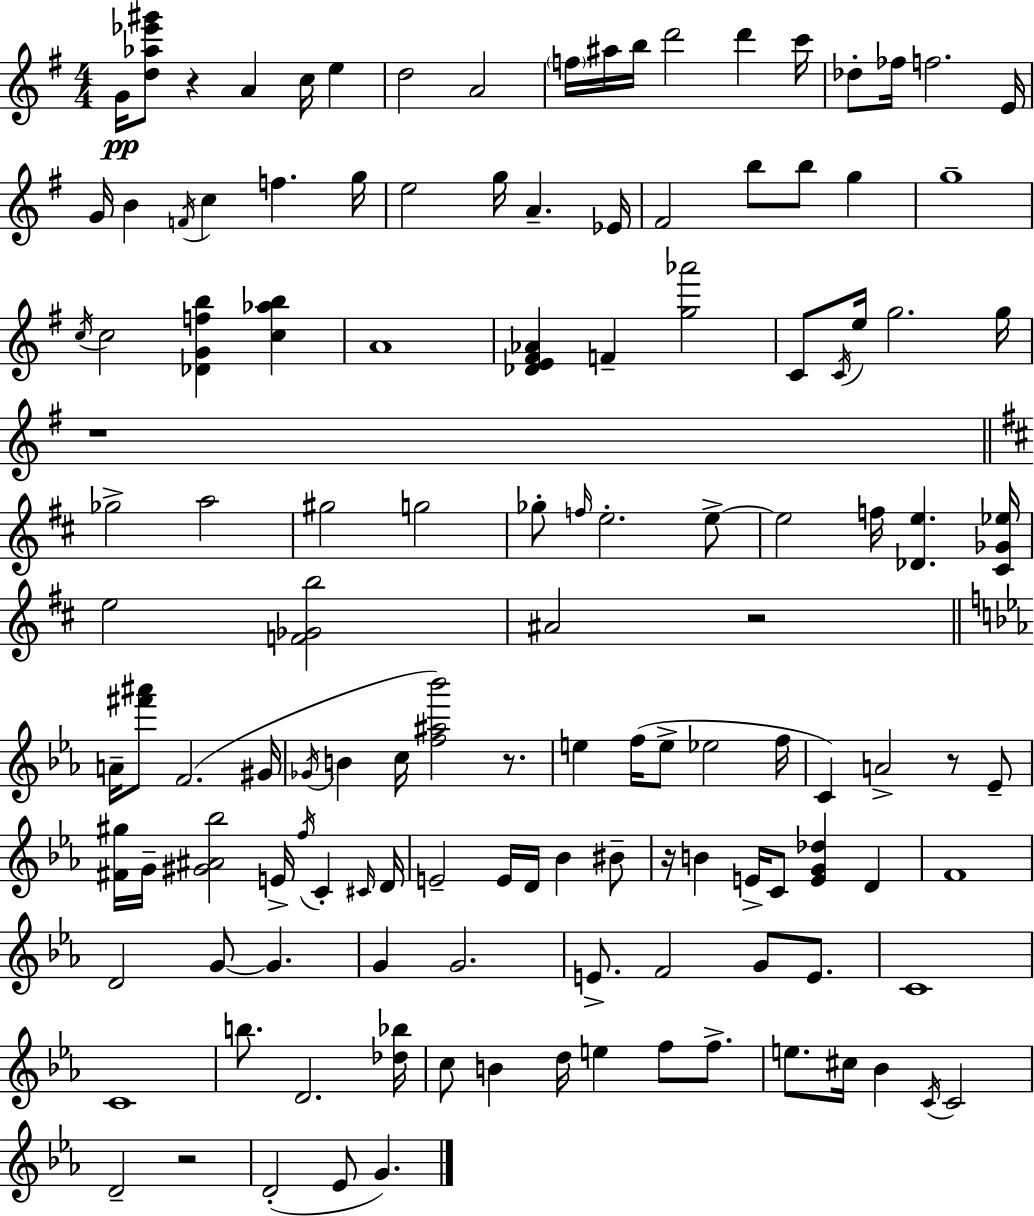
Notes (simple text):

G4/s [D5,Ab5,Eb6,G#6]/e R/q A4/q C5/s E5/q D5/h A4/h F5/s A#5/s B5/s D6/h D6/q C6/s Db5/e Fb5/s F5/h. E4/s G4/s B4/q {F4/s} C5/q F5/q. G5/s E5/h G5/s A4/q. Eb4/s F#4/h B5/e B5/e G5/q G5/w {C5/s} C5/h [Db4,G4,F5,B5]/q [C5,Ab5,B5]/q A4/w [Db4,E4,F#4,Ab4]/q F4/q [G5,Ab6]/h C4/e {C4/s} E5/s G5/h. G5/s R/w Gb5/h A5/h G#5/h G5/h Gb5/e {F5/s} E5/h. E5/e E5/h F5/s [Db4,E5]/q. [C#4,Gb4,Eb5]/s E5/h [F4,Gb4,B5]/h A#4/h R/h A4/s [F#6,A#6]/e F4/h. G#4/s {Gb4/s} B4/q C5/s [F5,A#5,Bb6]/h R/e. E5/q F5/s E5/e Eb5/h F5/s C4/q A4/h R/e Eb4/e [F#4,G#5]/s G4/s [G#4,A#4,Bb5]/h E4/s {F5/s} C4/q {C#4/s} D4/s E4/h E4/s D4/s Bb4/q B#4/e R/s B4/q E4/s C4/e [E4,G4,Db5]/q D4/q F4/w D4/h G4/e G4/q. G4/q G4/h. E4/e. F4/h G4/e E4/e. C4/w C4/w B5/e. D4/h. [Db5,Bb5]/s C5/e B4/q D5/s E5/q F5/e F5/e. E5/e. C#5/s Bb4/q {C4/s} C4/h D4/h R/h D4/h Eb4/e G4/q.